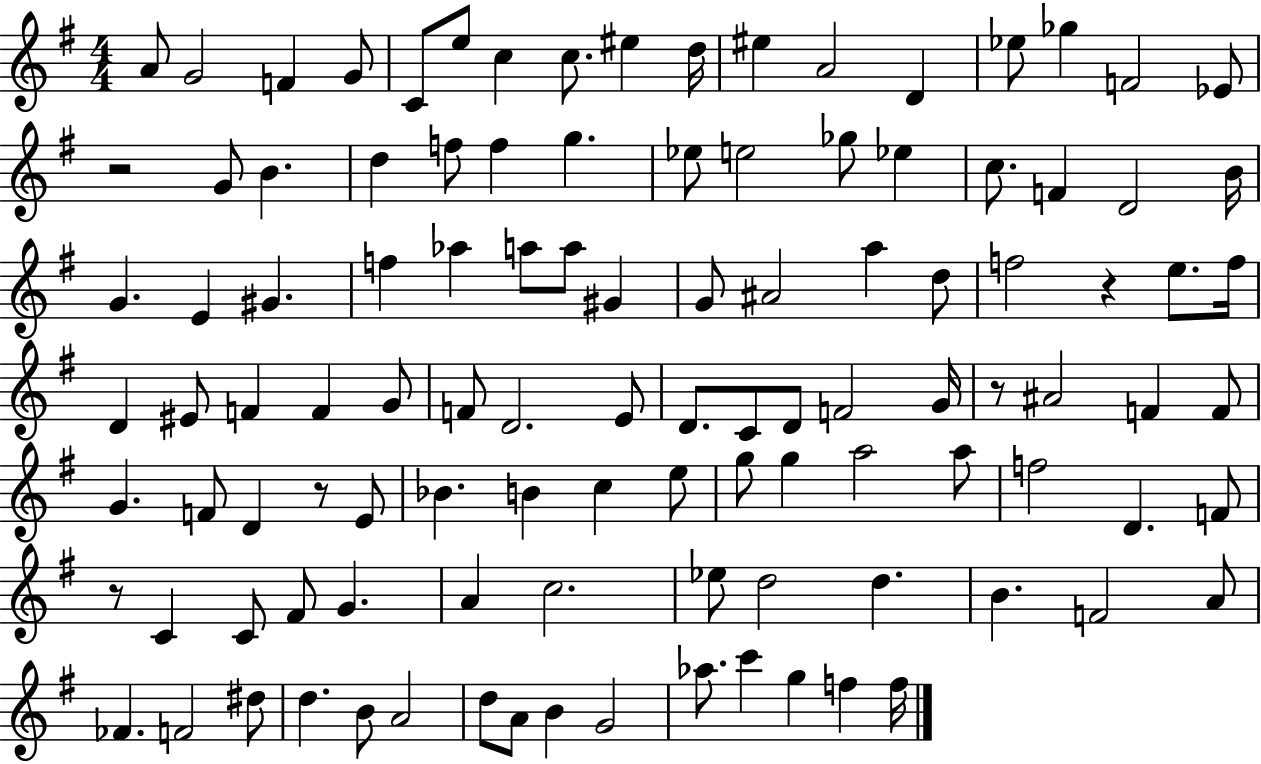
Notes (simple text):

A4/e G4/h F4/q G4/e C4/e E5/e C5/q C5/e. E#5/q D5/s E#5/q A4/h D4/q Eb5/e Gb5/q F4/h Eb4/e R/h G4/e B4/q. D5/q F5/e F5/q G5/q. Eb5/e E5/h Gb5/e Eb5/q C5/e. F4/q D4/h B4/s G4/q. E4/q G#4/q. F5/q Ab5/q A5/e A5/e G#4/q G4/e A#4/h A5/q D5/e F5/h R/q E5/e. F5/s D4/q E#4/e F4/q F4/q G4/e F4/e D4/h. E4/e D4/e. C4/e D4/e F4/h G4/s R/e A#4/h F4/q F4/e G4/q. F4/e D4/q R/e E4/e Bb4/q. B4/q C5/q E5/e G5/e G5/q A5/h A5/e F5/h D4/q. F4/e R/e C4/q C4/e F#4/e G4/q. A4/q C5/h. Eb5/e D5/h D5/q. B4/q. F4/h A4/e Fb4/q. F4/h D#5/e D5/q. B4/e A4/h D5/e A4/e B4/q G4/h Ab5/e. C6/q G5/q F5/q F5/s